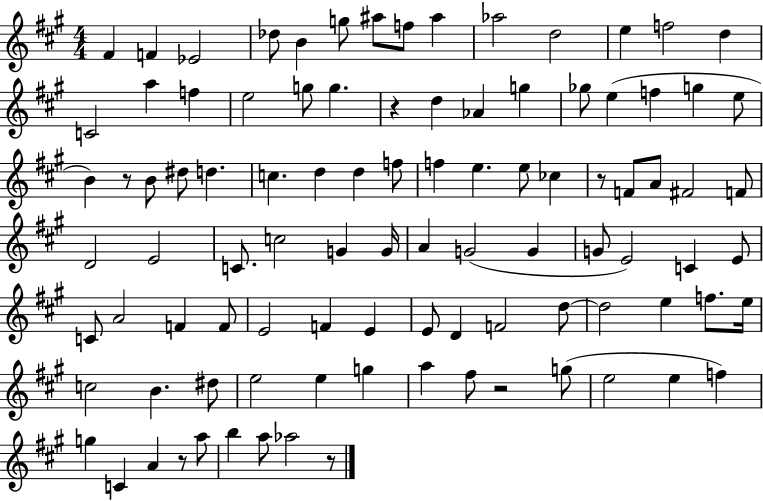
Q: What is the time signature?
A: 4/4